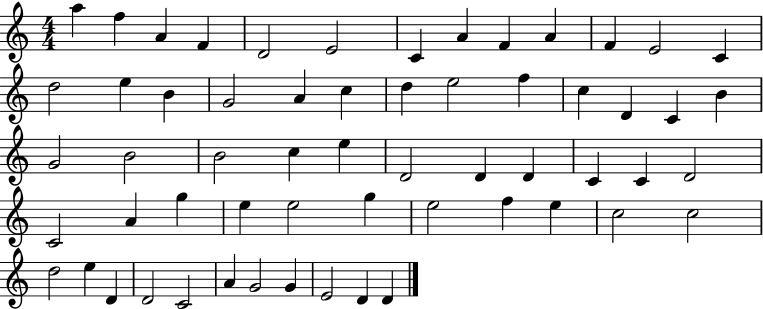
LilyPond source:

{
  \clef treble
  \numericTimeSignature
  \time 4/4
  \key c \major
  a''4 f''4 a'4 f'4 | d'2 e'2 | c'4 a'4 f'4 a'4 | f'4 e'2 c'4 | \break d''2 e''4 b'4 | g'2 a'4 c''4 | d''4 e''2 f''4 | c''4 d'4 c'4 b'4 | \break g'2 b'2 | b'2 c''4 e''4 | d'2 d'4 d'4 | c'4 c'4 d'2 | \break c'2 a'4 g''4 | e''4 e''2 g''4 | e''2 f''4 e''4 | c''2 c''2 | \break d''2 e''4 d'4 | d'2 c'2 | a'4 g'2 g'4 | e'2 d'4 d'4 | \break \bar "|."
}